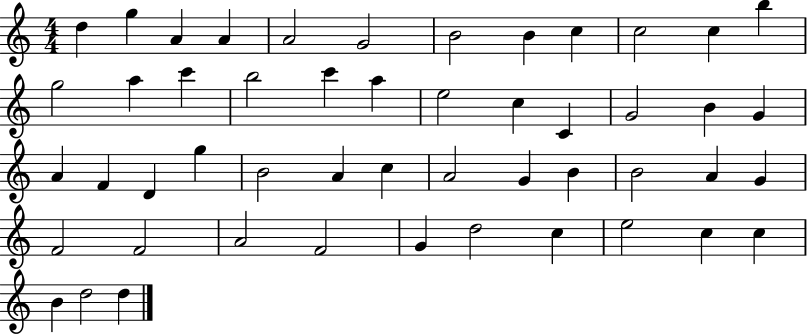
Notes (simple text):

D5/q G5/q A4/q A4/q A4/h G4/h B4/h B4/q C5/q C5/h C5/q B5/q G5/h A5/q C6/q B5/h C6/q A5/q E5/h C5/q C4/q G4/h B4/q G4/q A4/q F4/q D4/q G5/q B4/h A4/q C5/q A4/h G4/q B4/q B4/h A4/q G4/q F4/h F4/h A4/h F4/h G4/q D5/h C5/q E5/h C5/q C5/q B4/q D5/h D5/q